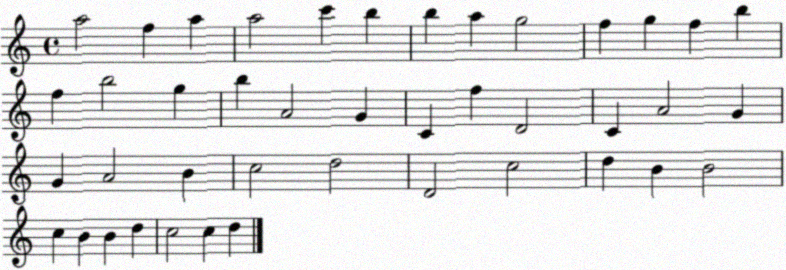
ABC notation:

X:1
T:
M:C
L:1/8
K:C
a4 f2 a2 | a4 c'2 b2 | b2 a2 g4 | f2 g2 f2 b2 |
f2 b4 g2 | b2 A4 G2 | C2 f2 D4 | C2 A4 G2 |
G2 A4 B2 | c4 d4 | D4 c4 | d2 B2 B4 |
c2 B2 B2 d2 | c4 c2 d2 |]